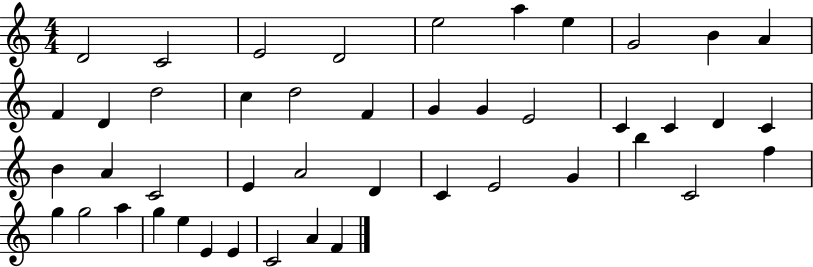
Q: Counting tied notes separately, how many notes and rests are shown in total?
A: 45